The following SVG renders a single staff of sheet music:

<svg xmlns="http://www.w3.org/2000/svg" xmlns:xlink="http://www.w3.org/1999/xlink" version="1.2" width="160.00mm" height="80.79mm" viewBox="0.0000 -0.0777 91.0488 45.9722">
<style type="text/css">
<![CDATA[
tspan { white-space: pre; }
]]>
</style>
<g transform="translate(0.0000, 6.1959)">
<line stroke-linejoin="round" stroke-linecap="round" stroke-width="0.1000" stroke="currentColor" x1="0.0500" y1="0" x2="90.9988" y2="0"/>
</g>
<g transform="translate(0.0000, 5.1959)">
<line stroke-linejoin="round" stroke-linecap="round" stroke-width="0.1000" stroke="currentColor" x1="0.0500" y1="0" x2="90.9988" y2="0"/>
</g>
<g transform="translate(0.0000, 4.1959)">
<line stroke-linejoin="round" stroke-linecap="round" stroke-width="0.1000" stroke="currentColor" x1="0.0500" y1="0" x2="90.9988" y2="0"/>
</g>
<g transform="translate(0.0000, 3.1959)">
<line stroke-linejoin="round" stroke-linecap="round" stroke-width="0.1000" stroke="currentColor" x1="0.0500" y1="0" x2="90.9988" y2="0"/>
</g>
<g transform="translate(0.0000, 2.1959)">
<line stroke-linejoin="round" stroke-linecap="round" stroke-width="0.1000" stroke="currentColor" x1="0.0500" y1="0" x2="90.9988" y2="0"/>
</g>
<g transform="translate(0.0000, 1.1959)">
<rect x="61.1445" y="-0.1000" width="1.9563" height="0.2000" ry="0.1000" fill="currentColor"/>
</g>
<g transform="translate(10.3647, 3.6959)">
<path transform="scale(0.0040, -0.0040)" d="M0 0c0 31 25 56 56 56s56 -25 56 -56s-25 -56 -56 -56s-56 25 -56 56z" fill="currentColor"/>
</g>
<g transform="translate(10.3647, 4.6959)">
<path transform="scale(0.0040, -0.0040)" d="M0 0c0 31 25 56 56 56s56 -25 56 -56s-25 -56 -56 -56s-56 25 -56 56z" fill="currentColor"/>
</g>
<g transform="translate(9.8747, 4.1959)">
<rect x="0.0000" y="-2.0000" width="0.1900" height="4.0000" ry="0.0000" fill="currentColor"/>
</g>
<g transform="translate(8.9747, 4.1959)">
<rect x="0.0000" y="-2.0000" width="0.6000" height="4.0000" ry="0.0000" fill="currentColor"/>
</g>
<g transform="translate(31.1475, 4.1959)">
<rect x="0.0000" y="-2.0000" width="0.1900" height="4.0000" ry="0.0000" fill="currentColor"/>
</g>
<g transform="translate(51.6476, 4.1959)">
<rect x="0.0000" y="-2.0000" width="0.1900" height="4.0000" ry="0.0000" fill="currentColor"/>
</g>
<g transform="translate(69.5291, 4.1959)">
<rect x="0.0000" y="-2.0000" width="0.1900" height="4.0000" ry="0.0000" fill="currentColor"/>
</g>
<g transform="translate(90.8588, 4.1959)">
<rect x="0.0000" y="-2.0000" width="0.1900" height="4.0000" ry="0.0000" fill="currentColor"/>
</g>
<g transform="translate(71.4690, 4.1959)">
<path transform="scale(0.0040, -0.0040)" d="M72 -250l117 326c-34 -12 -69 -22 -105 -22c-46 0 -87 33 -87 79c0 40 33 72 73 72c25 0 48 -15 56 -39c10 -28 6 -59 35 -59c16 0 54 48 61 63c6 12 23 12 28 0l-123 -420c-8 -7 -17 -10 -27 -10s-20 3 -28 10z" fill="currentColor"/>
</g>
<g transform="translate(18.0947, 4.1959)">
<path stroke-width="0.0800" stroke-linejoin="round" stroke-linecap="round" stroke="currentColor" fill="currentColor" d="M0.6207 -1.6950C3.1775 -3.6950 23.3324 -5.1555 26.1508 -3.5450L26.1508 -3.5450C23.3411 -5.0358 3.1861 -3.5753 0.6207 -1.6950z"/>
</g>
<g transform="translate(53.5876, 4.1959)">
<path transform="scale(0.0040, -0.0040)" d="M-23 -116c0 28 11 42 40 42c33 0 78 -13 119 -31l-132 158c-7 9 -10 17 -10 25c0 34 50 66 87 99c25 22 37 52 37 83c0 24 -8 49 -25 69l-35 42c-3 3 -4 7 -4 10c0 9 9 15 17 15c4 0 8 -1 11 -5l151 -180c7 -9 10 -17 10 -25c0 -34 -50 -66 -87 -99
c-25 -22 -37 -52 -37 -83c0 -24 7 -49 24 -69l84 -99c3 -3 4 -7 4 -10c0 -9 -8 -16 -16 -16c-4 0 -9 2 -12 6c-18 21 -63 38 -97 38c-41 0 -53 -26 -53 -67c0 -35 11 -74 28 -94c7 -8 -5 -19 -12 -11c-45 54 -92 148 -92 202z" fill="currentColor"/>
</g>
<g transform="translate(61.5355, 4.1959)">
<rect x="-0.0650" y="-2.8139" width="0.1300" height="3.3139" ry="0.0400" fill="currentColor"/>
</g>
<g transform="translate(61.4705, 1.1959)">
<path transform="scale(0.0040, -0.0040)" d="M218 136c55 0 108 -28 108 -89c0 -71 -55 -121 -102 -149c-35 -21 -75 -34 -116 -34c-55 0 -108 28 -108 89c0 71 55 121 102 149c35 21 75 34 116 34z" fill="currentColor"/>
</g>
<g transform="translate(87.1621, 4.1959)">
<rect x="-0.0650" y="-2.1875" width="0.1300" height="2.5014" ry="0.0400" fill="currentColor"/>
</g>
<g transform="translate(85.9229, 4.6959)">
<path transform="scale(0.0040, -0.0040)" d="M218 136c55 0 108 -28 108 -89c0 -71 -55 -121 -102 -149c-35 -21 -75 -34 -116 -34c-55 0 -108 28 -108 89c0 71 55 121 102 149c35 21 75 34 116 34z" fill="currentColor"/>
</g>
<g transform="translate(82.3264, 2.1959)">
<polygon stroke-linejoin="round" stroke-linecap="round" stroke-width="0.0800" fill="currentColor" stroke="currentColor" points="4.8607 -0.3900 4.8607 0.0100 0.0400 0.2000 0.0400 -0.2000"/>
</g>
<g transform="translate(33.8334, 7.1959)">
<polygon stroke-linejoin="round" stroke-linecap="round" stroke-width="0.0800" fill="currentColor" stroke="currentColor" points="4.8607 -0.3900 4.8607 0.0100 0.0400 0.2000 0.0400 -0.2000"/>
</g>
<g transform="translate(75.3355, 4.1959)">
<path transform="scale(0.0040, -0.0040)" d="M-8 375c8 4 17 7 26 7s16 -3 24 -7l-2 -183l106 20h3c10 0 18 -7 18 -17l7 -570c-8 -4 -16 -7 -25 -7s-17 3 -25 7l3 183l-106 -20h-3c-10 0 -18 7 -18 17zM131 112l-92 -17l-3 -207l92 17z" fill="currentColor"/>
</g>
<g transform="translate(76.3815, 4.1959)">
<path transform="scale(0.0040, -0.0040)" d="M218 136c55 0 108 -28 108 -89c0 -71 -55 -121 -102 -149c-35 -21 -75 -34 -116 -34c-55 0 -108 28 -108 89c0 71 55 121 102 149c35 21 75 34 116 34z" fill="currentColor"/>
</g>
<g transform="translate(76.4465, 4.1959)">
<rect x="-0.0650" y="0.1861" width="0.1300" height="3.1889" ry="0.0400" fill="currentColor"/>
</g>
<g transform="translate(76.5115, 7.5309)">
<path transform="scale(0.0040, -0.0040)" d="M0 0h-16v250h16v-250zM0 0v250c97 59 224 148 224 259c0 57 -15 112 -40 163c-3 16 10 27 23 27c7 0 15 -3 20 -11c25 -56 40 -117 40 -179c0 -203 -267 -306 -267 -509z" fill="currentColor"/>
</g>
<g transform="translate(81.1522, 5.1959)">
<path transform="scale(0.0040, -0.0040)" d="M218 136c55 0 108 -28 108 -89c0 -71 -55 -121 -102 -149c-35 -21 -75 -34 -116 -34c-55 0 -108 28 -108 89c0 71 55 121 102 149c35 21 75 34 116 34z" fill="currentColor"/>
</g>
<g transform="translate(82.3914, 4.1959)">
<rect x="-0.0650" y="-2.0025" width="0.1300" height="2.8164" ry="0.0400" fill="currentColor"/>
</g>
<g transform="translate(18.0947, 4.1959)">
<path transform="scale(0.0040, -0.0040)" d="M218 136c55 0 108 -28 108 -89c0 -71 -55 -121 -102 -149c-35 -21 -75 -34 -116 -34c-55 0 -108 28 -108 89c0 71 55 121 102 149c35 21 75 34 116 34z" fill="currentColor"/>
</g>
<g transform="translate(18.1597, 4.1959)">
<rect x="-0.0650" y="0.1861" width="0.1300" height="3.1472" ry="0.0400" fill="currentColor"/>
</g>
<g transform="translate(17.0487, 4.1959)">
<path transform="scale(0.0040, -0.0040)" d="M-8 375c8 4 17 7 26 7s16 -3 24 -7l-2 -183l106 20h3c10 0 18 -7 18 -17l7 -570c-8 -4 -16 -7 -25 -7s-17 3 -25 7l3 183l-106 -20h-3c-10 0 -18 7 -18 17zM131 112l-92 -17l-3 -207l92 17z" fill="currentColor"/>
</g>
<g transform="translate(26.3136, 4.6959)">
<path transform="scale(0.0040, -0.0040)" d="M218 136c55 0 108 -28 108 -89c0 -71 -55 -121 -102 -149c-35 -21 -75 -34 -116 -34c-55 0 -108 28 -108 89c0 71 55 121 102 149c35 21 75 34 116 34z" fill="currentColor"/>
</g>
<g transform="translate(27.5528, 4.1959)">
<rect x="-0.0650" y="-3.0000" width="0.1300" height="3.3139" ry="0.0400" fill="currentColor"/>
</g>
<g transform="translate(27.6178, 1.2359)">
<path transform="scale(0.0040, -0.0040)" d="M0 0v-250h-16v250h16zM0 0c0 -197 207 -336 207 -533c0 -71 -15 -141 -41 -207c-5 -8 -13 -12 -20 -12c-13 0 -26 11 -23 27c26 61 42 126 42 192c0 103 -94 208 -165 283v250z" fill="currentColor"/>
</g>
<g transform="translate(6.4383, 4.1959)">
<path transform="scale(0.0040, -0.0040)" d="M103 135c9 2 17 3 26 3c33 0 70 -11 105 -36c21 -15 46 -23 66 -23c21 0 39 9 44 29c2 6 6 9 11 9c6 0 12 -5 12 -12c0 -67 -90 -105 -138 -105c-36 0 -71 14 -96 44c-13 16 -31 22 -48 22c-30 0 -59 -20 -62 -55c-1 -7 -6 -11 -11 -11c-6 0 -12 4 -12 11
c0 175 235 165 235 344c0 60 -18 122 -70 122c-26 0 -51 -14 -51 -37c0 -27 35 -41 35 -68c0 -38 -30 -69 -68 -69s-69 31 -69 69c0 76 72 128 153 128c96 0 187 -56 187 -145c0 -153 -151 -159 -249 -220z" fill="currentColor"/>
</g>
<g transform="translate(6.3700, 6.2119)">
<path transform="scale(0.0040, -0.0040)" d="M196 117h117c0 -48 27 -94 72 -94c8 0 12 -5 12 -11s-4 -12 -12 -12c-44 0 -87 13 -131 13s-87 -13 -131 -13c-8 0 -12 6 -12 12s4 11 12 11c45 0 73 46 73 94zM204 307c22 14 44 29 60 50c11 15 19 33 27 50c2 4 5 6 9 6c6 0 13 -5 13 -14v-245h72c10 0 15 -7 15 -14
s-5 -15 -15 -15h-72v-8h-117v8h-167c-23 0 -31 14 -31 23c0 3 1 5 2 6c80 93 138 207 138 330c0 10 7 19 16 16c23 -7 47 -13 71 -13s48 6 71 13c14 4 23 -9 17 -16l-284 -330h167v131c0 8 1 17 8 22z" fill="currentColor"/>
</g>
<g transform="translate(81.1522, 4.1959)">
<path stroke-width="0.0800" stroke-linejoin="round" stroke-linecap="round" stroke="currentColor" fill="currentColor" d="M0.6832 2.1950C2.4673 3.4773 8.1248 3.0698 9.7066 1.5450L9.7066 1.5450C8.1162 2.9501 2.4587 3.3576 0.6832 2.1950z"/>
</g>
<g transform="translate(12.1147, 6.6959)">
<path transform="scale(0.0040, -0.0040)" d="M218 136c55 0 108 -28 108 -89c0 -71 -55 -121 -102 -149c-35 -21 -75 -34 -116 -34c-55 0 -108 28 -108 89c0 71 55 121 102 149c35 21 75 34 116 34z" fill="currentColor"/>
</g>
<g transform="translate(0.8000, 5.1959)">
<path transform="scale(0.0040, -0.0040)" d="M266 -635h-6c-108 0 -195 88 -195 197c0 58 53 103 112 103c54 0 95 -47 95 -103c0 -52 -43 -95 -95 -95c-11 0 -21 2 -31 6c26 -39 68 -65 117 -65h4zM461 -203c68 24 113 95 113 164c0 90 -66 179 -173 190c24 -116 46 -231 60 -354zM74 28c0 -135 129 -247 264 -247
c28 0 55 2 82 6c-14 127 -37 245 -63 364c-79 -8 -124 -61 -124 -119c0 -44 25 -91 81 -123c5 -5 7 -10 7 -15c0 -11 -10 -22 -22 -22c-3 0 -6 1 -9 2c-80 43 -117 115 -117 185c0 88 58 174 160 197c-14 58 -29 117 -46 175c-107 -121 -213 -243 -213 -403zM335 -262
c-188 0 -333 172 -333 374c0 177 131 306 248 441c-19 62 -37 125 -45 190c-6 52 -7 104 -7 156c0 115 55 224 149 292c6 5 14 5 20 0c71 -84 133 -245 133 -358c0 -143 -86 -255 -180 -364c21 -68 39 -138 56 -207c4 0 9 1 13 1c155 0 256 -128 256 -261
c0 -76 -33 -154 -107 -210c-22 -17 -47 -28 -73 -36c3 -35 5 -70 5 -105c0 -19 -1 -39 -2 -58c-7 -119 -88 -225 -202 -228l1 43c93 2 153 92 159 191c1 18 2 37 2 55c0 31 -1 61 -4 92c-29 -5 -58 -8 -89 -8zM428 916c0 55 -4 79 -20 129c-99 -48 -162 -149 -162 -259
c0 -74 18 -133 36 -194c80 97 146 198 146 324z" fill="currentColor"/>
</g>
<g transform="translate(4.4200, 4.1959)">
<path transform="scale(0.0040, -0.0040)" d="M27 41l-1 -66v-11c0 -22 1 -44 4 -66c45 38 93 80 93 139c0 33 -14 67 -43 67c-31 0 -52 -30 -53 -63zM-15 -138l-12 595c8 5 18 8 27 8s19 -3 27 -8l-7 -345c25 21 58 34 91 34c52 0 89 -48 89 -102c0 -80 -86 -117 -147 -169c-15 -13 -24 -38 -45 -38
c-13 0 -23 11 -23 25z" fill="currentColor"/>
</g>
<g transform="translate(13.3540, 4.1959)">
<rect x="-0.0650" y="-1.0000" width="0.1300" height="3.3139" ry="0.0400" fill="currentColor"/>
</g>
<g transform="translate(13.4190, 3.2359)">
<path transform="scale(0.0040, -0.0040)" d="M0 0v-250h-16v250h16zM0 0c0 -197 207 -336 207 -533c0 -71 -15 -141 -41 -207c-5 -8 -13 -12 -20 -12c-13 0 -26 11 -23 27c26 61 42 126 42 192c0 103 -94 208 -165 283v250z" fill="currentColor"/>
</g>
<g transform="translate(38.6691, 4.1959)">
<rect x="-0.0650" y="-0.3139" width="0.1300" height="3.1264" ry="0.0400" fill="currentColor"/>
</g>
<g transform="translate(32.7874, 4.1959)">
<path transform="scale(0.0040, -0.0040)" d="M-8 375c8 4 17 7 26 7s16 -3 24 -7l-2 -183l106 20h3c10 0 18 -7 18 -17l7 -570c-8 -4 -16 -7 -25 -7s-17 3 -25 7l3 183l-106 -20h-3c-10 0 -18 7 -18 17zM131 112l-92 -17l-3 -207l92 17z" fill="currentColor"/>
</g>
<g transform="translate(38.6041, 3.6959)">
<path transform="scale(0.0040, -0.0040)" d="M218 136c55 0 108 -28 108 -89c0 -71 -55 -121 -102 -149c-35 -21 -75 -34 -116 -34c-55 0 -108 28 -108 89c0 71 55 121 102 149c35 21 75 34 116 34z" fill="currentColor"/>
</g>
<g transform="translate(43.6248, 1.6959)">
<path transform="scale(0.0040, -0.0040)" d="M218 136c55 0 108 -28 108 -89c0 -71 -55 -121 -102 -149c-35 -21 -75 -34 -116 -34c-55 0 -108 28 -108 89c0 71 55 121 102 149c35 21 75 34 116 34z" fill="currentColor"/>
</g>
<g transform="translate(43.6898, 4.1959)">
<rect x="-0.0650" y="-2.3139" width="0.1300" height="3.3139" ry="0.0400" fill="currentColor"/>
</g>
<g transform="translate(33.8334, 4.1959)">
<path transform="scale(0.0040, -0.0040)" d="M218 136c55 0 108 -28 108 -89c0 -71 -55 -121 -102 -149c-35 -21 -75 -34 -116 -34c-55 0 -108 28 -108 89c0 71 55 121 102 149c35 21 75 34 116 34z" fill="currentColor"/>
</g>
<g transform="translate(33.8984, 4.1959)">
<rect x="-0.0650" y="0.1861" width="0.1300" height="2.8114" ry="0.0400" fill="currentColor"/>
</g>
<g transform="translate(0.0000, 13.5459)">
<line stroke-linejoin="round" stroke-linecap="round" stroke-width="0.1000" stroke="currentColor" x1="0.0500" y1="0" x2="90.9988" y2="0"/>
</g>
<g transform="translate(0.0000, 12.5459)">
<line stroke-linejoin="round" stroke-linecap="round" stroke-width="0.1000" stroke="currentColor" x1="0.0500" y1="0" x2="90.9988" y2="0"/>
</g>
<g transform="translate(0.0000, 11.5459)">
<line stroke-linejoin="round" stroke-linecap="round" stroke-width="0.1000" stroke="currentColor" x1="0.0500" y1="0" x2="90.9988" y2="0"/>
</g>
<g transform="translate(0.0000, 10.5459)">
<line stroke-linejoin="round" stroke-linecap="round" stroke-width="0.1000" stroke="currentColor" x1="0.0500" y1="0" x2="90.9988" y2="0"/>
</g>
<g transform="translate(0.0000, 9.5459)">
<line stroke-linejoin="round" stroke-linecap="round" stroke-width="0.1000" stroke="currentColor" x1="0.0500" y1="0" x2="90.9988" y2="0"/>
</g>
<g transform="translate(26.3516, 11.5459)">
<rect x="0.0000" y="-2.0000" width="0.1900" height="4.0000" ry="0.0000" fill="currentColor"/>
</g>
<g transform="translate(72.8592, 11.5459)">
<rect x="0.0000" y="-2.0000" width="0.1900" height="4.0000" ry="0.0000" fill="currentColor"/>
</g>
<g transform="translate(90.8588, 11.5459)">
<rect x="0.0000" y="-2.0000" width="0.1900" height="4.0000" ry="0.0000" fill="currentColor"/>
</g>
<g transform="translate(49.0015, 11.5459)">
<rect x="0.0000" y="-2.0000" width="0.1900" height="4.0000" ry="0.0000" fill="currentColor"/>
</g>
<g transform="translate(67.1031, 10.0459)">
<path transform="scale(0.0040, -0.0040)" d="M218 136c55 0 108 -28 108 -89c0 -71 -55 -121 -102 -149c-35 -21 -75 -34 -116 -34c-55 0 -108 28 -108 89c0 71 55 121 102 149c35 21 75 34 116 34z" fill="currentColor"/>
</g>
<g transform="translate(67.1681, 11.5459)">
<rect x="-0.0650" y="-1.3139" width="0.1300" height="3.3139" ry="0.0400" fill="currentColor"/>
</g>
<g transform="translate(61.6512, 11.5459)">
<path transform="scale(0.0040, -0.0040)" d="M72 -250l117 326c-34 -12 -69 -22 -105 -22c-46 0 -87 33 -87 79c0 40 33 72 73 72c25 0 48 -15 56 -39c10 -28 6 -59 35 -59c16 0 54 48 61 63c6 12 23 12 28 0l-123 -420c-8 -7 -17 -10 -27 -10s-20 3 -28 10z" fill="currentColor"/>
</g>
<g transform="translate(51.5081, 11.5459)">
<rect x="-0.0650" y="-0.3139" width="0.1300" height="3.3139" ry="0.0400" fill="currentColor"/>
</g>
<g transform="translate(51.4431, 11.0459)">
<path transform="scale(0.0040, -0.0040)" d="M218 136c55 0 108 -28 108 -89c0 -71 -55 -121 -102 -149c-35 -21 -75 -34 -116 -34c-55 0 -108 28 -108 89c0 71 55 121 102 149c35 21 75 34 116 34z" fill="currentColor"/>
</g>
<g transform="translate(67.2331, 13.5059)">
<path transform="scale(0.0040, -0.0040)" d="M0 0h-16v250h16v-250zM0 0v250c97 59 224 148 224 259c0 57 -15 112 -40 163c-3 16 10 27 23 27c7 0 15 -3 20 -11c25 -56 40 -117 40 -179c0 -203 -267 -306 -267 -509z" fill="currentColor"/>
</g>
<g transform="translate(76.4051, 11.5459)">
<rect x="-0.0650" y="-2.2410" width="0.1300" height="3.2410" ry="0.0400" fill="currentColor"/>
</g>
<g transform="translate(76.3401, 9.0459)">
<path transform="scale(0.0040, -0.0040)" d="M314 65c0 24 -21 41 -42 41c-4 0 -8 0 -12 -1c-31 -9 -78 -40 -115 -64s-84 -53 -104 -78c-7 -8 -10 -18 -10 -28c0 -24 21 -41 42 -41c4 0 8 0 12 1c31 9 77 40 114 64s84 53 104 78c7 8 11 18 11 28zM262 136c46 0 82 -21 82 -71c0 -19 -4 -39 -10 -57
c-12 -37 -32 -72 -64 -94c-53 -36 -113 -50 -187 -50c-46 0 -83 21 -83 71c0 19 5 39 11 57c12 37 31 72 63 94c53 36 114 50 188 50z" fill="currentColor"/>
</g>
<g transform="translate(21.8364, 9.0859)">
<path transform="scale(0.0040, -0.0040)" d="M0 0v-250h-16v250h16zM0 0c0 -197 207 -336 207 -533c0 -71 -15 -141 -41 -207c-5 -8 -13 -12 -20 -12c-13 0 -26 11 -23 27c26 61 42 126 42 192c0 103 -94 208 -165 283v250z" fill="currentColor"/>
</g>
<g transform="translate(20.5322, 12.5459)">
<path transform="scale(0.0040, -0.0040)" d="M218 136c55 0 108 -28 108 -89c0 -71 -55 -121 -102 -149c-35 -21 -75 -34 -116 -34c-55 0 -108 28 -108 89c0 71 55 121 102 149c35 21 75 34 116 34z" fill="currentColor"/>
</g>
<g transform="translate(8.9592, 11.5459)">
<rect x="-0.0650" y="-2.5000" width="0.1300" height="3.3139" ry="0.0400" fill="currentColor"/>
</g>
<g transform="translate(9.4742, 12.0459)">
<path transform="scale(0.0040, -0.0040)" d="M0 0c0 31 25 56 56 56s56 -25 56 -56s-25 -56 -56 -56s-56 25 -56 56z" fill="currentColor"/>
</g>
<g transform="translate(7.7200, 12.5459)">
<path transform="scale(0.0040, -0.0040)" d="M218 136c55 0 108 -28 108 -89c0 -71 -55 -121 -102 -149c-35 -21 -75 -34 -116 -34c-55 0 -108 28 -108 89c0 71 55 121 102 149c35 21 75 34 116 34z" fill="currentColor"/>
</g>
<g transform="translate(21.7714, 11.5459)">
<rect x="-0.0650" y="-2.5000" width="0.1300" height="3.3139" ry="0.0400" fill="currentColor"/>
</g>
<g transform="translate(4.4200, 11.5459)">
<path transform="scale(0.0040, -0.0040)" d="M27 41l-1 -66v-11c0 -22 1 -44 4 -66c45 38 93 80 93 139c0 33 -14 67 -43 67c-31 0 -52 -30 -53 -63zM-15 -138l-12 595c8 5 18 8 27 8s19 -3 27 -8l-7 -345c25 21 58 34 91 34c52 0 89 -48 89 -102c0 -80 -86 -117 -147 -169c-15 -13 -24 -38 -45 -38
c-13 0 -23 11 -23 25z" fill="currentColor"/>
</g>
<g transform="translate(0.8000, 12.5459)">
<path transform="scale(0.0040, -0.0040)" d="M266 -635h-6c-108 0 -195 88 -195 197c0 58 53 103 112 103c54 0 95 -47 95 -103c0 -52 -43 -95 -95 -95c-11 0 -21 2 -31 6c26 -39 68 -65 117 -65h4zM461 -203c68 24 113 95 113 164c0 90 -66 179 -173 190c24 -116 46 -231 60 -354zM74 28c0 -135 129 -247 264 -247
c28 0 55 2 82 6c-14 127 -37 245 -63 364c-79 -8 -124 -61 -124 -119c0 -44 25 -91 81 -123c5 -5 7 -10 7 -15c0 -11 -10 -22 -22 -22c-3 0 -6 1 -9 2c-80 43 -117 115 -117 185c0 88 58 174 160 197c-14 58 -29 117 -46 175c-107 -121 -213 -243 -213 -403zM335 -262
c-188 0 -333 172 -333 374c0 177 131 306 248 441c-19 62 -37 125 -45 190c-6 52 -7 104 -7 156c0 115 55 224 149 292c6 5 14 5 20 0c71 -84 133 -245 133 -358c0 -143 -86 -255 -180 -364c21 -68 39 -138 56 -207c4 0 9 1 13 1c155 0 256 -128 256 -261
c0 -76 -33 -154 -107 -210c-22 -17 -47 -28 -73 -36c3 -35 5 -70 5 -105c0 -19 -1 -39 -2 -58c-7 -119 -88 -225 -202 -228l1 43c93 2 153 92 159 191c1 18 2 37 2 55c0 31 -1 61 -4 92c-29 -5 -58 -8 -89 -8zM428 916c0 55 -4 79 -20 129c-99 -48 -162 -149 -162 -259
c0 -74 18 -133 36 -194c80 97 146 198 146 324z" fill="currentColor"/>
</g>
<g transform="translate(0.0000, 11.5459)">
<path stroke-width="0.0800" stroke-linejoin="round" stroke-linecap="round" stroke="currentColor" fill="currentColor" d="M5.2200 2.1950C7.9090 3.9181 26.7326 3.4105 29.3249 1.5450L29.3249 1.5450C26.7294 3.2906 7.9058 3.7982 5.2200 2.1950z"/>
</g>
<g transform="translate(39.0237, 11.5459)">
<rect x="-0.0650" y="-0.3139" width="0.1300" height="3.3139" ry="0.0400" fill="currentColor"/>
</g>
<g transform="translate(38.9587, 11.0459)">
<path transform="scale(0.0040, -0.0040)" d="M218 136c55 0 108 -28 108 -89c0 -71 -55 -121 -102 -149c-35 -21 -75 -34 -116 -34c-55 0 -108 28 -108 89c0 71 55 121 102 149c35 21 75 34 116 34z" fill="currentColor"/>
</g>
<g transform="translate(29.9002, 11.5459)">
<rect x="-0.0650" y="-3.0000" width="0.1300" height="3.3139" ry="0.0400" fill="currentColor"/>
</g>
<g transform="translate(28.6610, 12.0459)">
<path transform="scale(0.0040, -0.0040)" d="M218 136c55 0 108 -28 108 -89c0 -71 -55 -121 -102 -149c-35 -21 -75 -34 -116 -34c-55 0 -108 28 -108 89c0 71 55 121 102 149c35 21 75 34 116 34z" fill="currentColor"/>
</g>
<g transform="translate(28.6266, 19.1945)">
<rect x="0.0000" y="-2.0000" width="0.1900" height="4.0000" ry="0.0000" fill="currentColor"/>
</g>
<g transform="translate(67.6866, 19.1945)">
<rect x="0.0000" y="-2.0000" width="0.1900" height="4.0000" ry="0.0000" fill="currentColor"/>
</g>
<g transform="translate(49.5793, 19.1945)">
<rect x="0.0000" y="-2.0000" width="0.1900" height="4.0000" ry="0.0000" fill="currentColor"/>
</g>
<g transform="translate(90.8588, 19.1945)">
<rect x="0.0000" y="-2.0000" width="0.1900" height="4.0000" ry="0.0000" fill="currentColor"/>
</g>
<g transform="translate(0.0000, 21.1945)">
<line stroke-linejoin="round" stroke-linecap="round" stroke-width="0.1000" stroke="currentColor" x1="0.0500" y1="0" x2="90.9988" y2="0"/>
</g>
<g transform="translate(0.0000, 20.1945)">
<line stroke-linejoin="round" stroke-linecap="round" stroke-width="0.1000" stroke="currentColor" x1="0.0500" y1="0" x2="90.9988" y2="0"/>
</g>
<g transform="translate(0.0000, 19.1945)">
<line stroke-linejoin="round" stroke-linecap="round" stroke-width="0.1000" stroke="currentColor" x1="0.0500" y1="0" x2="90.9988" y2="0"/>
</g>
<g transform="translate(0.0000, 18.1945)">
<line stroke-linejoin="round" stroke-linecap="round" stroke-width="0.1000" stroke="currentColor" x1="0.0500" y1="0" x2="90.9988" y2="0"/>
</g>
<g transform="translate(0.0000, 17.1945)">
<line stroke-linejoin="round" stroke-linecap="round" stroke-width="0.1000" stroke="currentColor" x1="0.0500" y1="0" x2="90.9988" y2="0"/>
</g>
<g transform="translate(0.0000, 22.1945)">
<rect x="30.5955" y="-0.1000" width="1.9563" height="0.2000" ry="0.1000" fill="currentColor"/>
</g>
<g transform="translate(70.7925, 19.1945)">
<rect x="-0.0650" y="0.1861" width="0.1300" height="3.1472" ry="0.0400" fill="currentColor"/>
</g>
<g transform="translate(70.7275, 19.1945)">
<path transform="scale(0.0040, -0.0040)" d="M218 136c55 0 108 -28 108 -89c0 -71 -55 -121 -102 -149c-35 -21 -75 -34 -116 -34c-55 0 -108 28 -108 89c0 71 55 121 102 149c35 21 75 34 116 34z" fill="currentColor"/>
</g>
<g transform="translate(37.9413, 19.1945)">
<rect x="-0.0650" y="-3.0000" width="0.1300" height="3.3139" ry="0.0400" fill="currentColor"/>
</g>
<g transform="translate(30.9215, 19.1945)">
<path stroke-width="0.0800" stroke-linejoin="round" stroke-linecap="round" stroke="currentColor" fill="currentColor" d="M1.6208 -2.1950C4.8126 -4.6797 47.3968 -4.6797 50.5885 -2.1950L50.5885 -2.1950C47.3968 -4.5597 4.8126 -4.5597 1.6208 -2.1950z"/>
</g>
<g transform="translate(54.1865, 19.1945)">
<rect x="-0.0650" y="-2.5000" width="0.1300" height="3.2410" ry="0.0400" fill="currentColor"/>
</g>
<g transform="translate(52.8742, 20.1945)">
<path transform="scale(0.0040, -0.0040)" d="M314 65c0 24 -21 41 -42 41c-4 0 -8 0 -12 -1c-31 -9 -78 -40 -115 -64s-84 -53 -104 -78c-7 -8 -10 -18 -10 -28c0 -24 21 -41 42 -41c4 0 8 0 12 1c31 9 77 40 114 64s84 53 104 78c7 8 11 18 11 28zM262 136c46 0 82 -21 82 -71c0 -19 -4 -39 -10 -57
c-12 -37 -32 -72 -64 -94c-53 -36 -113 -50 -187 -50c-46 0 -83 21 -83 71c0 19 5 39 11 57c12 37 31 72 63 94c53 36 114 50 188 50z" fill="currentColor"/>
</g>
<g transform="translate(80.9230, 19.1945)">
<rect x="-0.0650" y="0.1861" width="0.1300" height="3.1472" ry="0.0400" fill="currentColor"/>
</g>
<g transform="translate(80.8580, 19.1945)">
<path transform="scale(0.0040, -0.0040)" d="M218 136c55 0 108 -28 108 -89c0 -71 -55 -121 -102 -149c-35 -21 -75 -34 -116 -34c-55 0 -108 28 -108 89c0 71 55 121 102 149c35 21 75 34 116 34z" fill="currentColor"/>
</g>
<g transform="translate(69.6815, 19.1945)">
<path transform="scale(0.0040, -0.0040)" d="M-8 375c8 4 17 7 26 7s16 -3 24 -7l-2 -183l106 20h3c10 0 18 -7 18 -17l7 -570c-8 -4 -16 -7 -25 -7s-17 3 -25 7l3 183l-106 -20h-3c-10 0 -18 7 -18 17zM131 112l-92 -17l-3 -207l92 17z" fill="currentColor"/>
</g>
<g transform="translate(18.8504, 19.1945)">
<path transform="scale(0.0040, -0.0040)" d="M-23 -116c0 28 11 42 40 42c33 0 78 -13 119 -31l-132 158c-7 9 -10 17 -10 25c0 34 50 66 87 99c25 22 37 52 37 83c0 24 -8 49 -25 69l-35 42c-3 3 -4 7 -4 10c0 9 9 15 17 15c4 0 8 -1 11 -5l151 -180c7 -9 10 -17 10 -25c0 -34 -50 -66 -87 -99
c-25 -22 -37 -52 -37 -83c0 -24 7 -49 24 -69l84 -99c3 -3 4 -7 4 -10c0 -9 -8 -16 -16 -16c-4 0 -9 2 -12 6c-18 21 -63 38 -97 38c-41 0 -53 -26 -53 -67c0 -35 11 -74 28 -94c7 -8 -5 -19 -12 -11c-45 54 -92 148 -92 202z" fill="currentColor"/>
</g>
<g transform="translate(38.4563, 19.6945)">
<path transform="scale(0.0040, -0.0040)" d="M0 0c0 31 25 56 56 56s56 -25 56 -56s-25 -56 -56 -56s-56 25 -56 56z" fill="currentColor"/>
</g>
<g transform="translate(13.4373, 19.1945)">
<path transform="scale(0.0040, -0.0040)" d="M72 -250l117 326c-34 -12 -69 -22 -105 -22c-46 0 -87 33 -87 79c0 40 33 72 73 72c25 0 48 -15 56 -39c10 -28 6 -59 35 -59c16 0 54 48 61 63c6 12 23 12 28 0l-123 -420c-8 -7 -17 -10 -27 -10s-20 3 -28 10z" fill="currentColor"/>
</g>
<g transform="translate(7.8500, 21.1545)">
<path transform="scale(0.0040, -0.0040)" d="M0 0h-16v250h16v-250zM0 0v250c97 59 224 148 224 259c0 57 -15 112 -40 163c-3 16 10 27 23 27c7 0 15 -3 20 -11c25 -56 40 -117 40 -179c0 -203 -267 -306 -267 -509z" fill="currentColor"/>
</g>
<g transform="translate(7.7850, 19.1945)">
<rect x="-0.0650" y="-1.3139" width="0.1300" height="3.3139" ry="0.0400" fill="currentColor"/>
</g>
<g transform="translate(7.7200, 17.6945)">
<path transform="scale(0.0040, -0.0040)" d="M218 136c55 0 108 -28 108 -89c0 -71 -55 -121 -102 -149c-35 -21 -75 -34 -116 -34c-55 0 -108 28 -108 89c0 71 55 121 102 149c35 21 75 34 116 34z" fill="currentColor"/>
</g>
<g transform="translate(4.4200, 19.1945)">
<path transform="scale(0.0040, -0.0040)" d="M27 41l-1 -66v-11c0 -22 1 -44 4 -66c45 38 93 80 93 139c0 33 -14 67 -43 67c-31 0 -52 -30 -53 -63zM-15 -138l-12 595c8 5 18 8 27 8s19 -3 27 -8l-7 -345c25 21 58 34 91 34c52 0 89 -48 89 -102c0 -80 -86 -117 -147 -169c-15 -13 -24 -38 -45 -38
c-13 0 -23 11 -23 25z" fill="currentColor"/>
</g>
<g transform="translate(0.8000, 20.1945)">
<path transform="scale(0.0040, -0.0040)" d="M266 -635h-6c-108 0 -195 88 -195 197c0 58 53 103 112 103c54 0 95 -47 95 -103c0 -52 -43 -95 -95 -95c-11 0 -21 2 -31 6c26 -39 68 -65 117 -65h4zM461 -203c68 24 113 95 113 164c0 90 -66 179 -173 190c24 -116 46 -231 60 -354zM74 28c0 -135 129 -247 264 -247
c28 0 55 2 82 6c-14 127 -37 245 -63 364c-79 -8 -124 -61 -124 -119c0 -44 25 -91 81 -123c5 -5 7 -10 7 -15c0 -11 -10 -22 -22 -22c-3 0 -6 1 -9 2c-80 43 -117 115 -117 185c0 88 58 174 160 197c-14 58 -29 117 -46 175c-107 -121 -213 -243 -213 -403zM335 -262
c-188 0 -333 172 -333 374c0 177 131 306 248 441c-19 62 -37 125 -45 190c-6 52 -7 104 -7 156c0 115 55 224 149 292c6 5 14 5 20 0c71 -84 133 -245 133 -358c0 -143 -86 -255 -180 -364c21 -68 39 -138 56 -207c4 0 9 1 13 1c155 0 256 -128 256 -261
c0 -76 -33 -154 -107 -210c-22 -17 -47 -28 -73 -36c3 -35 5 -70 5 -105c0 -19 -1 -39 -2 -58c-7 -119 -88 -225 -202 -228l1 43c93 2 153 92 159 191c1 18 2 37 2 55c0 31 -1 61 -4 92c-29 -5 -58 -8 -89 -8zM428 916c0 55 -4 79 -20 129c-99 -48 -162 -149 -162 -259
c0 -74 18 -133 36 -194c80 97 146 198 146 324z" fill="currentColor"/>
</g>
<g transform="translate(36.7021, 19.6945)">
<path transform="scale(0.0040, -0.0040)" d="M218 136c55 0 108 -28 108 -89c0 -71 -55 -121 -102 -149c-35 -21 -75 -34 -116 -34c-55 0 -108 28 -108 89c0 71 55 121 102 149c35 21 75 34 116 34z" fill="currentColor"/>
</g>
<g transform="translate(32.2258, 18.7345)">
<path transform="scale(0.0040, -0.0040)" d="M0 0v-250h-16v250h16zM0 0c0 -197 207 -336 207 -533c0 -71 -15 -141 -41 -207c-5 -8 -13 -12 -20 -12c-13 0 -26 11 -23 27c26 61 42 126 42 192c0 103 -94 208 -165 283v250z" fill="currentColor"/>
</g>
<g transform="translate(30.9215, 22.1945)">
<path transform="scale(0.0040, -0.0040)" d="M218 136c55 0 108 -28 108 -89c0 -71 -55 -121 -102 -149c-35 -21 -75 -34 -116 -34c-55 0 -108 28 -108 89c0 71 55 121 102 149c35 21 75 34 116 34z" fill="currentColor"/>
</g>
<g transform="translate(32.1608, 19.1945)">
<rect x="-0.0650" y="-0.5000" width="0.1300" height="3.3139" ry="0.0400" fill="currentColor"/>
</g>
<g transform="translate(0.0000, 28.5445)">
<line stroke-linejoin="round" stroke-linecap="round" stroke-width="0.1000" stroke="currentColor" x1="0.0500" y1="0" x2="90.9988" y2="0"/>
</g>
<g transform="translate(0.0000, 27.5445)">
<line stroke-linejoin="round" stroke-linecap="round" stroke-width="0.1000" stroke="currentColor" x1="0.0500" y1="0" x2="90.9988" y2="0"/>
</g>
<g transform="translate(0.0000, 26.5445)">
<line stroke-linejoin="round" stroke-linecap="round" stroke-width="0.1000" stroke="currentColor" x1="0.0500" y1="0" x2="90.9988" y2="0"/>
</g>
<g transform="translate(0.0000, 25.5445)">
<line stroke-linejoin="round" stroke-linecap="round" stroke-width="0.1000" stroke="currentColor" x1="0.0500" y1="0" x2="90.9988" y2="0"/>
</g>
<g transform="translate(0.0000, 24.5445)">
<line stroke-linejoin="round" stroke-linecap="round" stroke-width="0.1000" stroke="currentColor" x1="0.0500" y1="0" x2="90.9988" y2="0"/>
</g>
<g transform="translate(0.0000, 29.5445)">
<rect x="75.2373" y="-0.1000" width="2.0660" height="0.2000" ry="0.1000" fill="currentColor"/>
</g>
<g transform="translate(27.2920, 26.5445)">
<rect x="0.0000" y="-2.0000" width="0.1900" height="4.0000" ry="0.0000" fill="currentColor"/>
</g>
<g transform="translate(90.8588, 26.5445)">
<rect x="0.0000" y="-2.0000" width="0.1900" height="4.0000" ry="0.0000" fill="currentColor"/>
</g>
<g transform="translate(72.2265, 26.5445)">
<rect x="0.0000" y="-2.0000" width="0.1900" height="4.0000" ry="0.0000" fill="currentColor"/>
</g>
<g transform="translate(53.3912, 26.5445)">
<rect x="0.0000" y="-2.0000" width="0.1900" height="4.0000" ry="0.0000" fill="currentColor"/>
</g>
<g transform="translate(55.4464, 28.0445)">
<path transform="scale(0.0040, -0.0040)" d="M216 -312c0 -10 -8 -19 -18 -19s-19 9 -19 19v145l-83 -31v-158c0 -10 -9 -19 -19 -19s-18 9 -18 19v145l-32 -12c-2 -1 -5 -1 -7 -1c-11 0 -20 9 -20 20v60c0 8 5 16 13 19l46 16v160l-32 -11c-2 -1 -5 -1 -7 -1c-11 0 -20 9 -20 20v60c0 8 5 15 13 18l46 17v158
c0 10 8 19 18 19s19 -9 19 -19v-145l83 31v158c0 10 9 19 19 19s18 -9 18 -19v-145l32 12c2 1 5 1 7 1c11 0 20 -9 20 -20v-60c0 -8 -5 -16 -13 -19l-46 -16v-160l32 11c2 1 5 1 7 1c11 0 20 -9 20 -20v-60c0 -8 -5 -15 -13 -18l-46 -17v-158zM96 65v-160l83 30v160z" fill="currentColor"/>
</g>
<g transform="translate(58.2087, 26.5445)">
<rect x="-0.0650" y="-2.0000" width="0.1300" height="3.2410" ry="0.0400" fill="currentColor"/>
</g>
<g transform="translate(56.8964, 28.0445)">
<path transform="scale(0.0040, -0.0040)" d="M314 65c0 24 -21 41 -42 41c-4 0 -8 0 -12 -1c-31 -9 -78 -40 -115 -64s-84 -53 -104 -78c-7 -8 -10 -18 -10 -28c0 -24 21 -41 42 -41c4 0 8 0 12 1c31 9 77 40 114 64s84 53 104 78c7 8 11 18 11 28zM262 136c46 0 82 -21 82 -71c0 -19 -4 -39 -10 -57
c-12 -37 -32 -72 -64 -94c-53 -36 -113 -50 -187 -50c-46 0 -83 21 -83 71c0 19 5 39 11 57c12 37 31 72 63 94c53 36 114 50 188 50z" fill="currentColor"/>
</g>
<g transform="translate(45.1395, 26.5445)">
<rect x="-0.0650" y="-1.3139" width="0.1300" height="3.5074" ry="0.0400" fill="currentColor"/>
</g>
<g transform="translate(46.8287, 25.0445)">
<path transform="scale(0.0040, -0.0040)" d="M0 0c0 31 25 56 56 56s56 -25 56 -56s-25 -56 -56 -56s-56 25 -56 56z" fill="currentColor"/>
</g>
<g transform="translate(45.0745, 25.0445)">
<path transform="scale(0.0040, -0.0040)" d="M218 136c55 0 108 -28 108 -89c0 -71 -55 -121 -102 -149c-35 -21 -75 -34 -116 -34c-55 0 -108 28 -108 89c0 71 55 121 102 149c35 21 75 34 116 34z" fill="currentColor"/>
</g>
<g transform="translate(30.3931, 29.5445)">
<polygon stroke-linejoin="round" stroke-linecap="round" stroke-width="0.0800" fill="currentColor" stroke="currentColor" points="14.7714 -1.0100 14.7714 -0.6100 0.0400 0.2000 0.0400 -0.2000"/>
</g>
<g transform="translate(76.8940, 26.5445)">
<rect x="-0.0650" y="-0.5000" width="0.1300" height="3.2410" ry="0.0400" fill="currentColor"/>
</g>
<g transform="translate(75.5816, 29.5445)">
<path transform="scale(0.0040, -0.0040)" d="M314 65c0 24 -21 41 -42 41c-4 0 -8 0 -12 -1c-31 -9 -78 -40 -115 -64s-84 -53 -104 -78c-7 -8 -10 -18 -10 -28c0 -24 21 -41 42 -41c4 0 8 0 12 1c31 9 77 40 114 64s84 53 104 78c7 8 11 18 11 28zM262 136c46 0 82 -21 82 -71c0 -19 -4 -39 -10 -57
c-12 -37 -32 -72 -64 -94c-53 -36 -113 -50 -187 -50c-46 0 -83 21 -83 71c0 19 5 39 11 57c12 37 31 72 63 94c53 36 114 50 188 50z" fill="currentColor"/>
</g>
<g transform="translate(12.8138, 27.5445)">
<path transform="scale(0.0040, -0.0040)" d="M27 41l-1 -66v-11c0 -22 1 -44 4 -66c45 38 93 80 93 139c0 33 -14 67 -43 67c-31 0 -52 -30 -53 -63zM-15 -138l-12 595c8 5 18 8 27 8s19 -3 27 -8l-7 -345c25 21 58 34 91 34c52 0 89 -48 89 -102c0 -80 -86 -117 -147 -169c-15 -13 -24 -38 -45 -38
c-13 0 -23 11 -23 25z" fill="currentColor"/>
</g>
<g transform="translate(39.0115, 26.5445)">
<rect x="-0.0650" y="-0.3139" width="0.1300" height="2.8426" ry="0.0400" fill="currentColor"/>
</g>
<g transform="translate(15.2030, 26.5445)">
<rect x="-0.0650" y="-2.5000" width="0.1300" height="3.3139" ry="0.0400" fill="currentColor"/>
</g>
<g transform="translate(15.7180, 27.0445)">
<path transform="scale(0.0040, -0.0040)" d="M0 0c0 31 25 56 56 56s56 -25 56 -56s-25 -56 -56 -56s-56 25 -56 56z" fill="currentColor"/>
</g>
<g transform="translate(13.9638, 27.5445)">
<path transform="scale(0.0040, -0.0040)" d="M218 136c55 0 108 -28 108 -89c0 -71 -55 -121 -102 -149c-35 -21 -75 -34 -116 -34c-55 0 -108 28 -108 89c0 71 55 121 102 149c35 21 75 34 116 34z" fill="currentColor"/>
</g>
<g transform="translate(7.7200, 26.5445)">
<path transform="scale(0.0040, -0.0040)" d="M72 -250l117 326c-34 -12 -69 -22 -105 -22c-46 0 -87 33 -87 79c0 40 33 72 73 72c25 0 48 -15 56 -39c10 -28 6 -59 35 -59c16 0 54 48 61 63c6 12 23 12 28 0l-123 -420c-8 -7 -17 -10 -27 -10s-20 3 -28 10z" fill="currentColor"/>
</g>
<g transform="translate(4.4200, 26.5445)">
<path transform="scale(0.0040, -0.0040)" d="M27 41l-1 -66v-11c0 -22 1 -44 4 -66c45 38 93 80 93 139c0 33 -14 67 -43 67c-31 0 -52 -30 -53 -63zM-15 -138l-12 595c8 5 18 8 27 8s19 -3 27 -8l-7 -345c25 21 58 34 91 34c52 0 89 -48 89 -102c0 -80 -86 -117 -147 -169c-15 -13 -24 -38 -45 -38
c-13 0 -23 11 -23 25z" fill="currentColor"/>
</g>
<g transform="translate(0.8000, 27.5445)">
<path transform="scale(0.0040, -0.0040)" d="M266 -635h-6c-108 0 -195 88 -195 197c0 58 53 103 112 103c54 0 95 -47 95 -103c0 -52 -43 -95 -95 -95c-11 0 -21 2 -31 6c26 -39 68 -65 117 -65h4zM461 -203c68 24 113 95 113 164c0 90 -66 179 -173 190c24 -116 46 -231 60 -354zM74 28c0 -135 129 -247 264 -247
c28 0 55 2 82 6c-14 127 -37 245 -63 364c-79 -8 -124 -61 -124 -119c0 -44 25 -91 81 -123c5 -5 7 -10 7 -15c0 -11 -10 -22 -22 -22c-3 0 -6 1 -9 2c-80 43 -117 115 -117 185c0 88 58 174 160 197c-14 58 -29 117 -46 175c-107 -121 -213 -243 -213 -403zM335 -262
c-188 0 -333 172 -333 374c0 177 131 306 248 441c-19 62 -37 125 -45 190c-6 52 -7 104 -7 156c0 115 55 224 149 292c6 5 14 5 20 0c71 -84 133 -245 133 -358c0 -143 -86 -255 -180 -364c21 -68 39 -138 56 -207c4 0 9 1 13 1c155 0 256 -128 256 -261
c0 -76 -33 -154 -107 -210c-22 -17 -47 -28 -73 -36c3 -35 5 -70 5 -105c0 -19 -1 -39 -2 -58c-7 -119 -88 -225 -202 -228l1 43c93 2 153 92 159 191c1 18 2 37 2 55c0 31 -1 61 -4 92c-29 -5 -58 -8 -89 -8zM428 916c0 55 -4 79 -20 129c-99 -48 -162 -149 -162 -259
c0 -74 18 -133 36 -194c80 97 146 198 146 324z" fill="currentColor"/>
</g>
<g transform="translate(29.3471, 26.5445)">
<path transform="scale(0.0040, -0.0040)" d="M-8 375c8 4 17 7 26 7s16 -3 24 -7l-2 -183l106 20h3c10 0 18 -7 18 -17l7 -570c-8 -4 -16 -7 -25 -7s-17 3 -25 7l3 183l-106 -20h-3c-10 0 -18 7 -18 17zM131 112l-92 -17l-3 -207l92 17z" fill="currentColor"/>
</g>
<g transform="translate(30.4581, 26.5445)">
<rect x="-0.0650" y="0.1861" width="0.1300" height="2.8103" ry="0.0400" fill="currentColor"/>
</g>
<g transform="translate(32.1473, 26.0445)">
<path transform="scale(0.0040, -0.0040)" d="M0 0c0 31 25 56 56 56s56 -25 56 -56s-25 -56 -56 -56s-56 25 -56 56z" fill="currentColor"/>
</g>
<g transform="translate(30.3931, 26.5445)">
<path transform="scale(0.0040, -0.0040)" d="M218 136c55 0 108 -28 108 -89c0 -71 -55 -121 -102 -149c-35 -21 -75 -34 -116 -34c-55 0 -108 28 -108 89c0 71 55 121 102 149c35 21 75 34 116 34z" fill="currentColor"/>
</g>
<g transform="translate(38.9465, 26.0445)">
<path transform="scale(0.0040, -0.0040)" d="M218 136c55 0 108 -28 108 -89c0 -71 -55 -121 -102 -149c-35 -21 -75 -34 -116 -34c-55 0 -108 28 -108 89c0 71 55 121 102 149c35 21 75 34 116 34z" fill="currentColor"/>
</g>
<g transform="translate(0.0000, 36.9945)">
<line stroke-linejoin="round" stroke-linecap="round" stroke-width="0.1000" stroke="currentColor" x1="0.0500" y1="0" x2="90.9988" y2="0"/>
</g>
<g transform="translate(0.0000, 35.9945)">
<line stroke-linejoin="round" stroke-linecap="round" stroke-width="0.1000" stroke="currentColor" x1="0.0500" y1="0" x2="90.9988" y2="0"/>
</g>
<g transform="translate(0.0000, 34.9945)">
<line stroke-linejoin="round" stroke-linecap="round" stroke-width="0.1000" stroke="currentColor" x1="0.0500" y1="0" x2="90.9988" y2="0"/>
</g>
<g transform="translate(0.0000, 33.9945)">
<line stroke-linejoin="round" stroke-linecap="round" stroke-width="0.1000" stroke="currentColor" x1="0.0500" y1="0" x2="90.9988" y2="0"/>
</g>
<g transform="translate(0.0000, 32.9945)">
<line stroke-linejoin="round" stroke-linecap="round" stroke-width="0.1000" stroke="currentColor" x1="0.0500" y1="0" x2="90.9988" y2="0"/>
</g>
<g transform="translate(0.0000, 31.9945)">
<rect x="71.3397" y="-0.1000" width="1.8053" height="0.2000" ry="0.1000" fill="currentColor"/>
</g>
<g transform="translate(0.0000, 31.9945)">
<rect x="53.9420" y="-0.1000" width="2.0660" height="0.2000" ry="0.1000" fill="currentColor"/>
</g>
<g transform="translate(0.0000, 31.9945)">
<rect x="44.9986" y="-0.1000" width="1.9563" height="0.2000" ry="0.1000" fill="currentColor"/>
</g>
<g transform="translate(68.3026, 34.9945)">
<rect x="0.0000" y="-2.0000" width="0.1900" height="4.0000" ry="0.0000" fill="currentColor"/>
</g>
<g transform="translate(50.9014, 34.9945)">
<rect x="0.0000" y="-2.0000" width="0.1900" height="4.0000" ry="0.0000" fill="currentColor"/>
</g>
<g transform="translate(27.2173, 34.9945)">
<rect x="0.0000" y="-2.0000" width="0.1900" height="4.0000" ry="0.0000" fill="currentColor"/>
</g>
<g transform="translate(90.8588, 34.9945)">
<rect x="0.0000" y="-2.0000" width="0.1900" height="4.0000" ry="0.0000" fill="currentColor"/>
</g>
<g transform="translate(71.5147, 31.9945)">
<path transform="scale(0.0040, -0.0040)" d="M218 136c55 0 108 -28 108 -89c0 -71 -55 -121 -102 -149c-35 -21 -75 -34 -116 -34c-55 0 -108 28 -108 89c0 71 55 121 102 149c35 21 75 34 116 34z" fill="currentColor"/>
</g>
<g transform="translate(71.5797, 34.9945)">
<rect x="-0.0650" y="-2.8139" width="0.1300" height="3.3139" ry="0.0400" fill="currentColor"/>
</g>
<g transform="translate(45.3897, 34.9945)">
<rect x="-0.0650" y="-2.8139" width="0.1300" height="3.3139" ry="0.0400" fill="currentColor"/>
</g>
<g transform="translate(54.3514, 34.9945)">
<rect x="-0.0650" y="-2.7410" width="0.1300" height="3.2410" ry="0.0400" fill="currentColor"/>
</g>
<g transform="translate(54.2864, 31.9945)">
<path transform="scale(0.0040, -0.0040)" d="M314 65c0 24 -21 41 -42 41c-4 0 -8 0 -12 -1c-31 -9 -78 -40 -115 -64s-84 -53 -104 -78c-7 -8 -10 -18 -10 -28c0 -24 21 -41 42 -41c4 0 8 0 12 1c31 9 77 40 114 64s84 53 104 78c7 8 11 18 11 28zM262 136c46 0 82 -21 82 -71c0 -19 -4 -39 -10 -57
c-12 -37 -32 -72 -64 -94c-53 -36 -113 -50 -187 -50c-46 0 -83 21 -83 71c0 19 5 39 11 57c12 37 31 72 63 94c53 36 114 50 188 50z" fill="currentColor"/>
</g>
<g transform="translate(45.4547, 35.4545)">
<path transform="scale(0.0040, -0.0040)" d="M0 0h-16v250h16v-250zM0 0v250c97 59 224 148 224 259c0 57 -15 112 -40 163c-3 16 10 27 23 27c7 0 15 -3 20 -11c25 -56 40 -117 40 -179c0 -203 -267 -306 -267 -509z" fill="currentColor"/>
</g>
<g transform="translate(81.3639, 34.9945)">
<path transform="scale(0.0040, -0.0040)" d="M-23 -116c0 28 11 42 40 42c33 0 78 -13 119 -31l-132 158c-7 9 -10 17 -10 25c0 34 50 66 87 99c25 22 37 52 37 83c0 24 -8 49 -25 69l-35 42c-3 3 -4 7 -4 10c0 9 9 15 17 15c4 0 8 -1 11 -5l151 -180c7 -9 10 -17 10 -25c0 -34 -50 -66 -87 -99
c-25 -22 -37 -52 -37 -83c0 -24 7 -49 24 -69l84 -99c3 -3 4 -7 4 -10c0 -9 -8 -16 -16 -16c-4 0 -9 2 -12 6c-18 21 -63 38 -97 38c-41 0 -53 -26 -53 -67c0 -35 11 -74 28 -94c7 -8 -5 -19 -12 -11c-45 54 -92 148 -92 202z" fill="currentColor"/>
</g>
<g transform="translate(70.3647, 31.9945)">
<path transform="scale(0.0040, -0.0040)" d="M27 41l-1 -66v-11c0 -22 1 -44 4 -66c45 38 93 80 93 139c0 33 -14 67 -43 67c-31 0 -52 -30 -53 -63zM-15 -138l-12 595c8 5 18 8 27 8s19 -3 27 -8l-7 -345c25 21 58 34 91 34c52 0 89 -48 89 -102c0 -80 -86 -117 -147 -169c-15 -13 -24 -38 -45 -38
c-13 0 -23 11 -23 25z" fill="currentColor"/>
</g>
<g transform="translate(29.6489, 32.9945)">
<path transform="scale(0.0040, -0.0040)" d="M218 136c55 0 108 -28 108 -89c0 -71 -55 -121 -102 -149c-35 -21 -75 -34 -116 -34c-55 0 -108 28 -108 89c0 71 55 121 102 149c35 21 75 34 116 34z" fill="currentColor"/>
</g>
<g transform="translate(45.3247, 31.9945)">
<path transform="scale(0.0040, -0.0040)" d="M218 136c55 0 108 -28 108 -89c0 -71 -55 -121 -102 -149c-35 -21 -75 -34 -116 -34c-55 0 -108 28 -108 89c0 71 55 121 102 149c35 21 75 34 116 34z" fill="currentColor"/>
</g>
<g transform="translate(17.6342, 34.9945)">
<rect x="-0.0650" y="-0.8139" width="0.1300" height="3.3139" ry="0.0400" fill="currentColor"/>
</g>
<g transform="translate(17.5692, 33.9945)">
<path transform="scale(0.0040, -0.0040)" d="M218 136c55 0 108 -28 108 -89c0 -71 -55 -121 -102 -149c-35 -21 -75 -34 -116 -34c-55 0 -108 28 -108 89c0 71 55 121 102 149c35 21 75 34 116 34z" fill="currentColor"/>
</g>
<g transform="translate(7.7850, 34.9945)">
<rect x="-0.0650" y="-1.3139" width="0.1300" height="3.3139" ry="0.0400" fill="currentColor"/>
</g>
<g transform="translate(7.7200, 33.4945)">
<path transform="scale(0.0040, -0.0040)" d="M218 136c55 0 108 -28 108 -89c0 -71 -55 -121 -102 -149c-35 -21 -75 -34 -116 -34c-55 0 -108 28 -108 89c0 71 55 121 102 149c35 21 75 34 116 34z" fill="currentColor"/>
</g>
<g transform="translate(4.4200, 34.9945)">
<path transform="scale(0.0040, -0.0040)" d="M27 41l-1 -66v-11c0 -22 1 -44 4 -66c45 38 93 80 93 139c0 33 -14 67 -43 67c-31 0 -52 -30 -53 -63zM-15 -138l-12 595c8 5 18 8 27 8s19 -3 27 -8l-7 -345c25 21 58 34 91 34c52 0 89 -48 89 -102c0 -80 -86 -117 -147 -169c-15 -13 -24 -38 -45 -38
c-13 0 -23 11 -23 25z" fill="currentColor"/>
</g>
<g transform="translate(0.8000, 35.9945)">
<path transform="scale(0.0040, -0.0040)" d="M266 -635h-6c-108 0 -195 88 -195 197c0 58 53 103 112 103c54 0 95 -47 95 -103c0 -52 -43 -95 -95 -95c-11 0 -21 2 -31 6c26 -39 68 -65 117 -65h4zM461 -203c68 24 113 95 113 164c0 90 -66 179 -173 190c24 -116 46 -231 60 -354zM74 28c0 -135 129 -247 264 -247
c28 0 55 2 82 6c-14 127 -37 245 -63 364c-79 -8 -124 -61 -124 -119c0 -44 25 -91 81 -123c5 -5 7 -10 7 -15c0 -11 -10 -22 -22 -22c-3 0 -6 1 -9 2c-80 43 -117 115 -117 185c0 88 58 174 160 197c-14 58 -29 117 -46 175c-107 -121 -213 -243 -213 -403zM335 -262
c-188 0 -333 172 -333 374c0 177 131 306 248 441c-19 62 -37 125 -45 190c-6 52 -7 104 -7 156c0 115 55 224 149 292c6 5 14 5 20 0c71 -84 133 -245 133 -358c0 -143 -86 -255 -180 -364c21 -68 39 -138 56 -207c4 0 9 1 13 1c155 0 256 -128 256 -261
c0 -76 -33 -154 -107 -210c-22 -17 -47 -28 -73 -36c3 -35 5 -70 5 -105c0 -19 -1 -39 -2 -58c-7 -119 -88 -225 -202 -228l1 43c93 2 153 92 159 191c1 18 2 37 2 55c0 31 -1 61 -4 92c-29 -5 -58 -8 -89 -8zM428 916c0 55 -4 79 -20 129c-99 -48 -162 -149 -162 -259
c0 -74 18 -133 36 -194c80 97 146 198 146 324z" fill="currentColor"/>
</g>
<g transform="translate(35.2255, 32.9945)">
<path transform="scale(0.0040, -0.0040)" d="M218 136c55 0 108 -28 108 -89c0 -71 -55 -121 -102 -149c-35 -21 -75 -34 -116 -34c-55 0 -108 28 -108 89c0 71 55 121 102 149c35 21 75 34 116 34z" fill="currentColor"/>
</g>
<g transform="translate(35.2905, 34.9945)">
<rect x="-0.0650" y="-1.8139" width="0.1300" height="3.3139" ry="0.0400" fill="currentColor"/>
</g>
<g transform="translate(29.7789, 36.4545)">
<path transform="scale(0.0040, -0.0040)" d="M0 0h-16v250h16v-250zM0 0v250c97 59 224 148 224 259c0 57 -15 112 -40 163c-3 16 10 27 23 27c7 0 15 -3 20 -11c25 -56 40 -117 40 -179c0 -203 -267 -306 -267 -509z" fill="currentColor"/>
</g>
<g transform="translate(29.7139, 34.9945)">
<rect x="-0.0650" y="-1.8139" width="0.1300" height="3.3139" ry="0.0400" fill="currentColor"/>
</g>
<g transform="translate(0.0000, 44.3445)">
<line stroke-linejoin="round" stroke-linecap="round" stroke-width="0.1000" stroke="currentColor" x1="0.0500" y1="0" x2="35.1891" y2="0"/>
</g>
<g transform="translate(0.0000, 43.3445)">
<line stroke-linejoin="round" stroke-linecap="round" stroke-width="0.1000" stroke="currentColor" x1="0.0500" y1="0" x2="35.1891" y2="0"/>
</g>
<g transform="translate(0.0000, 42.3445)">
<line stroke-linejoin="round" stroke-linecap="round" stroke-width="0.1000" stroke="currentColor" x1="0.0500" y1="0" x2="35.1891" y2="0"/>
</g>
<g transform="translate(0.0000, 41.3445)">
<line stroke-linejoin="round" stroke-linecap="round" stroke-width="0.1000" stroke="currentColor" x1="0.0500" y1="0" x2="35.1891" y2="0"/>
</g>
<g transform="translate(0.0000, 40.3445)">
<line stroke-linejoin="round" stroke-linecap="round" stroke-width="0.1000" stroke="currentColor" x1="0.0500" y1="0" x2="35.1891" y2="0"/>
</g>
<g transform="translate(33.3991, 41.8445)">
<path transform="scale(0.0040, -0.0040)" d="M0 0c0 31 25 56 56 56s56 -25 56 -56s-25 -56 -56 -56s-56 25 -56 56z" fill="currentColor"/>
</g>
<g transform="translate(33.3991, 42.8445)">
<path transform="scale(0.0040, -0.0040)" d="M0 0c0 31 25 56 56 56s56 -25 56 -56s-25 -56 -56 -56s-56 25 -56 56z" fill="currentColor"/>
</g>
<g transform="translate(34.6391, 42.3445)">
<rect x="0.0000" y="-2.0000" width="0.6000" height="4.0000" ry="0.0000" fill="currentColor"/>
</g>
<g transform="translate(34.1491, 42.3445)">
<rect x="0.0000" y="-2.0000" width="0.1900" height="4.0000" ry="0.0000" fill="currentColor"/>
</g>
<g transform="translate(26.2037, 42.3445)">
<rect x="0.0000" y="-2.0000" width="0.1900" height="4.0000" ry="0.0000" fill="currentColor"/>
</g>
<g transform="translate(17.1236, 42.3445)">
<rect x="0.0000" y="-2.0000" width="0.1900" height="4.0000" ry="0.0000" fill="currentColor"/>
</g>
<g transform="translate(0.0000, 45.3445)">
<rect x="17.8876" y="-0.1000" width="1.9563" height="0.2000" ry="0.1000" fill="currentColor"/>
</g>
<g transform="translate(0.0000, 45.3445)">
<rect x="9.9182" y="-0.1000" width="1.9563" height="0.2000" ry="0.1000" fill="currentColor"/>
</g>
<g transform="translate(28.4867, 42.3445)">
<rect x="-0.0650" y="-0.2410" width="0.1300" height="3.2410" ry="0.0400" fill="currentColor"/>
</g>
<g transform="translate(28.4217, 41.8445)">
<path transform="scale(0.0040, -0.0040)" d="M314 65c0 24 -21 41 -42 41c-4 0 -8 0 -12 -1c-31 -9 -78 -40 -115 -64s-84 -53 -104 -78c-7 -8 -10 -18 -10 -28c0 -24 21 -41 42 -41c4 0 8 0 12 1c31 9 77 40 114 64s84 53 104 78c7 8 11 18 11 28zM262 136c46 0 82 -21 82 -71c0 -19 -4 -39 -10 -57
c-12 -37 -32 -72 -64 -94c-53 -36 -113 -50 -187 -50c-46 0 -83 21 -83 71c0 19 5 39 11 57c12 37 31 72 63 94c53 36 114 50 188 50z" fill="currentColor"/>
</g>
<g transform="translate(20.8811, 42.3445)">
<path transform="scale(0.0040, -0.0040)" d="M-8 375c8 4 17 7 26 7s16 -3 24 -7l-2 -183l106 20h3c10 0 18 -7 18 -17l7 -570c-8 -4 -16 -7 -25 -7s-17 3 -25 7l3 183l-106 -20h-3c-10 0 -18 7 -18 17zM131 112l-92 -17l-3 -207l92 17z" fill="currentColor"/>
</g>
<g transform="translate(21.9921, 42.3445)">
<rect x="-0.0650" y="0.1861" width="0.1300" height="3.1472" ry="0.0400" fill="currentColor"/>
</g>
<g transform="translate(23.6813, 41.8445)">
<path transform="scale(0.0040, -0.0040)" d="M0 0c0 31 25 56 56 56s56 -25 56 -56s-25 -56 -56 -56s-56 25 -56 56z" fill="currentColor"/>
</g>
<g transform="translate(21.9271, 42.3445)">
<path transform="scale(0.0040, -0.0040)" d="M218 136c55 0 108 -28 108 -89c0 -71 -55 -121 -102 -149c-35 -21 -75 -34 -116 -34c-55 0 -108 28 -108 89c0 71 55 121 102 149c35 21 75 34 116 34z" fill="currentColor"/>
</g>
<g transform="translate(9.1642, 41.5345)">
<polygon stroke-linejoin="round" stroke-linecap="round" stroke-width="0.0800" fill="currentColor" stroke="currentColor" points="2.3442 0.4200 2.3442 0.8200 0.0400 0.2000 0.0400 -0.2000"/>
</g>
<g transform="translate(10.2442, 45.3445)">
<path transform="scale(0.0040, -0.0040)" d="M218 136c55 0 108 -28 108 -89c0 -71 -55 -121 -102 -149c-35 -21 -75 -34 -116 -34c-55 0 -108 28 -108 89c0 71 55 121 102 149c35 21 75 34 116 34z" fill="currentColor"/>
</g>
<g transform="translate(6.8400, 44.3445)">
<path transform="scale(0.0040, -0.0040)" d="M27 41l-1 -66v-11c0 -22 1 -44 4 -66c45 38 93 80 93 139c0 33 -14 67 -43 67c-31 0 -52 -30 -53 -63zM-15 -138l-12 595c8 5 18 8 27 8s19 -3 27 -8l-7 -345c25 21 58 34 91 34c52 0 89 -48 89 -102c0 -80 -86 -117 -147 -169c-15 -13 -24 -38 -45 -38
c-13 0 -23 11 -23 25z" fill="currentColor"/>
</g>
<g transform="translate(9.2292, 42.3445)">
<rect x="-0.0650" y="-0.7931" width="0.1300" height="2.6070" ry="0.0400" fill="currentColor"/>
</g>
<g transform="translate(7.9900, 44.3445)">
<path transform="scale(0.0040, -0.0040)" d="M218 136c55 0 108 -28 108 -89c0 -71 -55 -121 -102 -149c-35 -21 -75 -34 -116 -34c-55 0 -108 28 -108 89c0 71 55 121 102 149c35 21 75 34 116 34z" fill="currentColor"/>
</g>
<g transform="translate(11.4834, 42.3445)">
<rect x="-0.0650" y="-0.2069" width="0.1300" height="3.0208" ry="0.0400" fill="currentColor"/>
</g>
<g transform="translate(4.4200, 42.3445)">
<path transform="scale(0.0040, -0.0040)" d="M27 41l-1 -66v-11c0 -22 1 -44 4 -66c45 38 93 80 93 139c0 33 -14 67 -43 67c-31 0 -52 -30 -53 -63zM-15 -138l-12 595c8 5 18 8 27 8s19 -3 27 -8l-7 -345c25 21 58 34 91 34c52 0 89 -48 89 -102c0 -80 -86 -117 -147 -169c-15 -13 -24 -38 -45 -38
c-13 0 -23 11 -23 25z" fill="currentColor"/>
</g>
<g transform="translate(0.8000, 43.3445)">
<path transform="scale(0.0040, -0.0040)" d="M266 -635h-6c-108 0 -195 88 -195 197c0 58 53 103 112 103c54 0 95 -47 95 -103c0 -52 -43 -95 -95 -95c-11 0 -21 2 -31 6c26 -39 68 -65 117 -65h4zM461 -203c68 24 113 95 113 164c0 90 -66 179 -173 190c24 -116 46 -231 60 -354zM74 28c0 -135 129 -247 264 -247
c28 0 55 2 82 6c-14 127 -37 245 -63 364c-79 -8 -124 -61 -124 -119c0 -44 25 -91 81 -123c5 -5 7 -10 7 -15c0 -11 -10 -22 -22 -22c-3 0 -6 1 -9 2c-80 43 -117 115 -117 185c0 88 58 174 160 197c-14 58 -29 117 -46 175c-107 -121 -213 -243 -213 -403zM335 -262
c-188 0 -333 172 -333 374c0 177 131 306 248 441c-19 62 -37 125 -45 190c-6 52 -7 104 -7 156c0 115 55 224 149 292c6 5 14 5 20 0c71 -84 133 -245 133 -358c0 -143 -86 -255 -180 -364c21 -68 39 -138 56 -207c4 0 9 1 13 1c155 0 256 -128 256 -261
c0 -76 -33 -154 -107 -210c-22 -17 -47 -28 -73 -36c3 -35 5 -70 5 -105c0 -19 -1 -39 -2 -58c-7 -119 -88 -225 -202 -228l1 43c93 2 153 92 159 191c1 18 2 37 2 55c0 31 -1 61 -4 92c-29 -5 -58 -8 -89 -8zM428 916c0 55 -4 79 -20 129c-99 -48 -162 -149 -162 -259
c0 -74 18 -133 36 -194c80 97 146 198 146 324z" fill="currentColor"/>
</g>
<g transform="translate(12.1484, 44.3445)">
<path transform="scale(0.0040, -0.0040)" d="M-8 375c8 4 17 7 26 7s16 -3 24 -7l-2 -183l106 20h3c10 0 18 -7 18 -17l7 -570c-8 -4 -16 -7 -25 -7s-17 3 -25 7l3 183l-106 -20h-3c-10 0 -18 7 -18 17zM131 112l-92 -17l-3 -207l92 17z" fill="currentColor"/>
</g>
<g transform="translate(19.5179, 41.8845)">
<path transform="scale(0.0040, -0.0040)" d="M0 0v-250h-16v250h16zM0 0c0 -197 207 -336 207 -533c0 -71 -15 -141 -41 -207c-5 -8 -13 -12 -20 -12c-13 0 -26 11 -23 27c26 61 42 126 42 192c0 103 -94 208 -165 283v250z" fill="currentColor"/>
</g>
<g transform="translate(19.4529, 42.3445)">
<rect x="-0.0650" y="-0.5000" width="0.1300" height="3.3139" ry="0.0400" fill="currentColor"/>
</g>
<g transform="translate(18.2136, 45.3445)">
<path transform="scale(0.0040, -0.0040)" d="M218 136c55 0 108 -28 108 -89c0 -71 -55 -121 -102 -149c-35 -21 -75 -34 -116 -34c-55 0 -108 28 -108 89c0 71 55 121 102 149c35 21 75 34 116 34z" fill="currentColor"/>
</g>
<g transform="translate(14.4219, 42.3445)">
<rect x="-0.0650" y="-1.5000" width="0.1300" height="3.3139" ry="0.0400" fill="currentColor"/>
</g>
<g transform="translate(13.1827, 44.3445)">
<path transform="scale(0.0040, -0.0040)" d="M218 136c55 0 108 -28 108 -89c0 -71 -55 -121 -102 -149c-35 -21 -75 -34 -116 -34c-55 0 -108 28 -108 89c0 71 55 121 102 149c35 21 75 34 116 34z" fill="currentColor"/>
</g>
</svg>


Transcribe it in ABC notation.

X:1
T:
M:2/4
L:1/8
K:F
|: D (=B2 A | =B c g2) | z2 a2 | z =B (G A |
G3 G | A2) c2 | c2 z e | g4 |
e z z2 | (C A3 | G4 | =B2 =B2) |
z _G3 | =B3/2 c e3/2 | ^F4 | C4 |
e2 d2 | f f2 a | a4 | _a2 z2 |
_E C =E2 | C =B3 | c4 :|